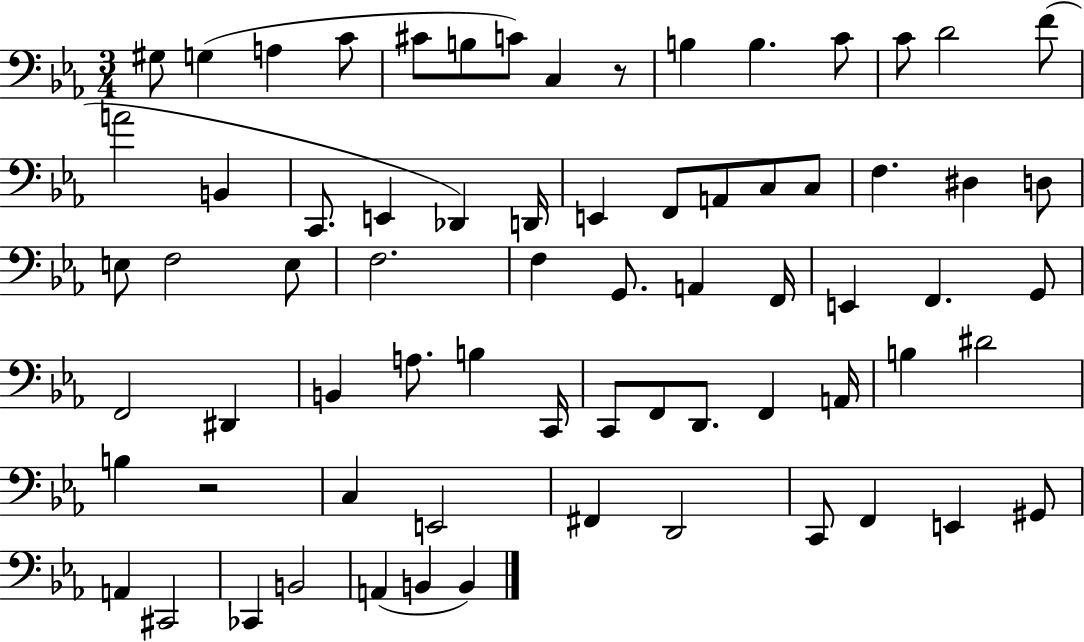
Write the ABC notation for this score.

X:1
T:
M:3/4
L:1/8
K:Eb clef=bass
^G, (=G,2 =A,2 C | ^C =B, =C) =C,2 z | =B,2 =B,3 C | C D4 (F |
=A4 =B,,2 | C,,3/2 =E,,2 _D,,2) =D,,/2 | =E,,2 F,, =A,, C, C, | F,3 ^D,2 =D, |
=E, F,4 =E, | F,6 | F,2 G,,3/2 =A,,2 F,,/2 | =E,,2 F,,3 G,, |
F,,4 ^D,,2 | =B,,2 =A,3/2 =B,2 C,,/2 | C,, F,, D,,3/2 F,,2 =A,,/2 | =B,2 ^D4 |
=B,2 z4 | C,2 =E,,4 | ^F,,2 D,,4 | C,, F,,2 =E,,2 ^G,, |
=A,,2 ^C,,4 | _C,,2 =B,,4 | (=A,,2 =B,,2 =B,,2) |]